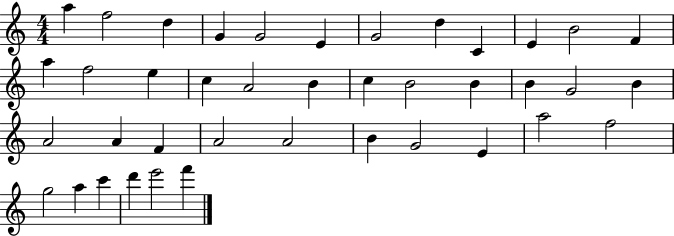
A5/q F5/h D5/q G4/q G4/h E4/q G4/h D5/q C4/q E4/q B4/h F4/q A5/q F5/h E5/q C5/q A4/h B4/q C5/q B4/h B4/q B4/q G4/h B4/q A4/h A4/q F4/q A4/h A4/h B4/q G4/h E4/q A5/h F5/h G5/h A5/q C6/q D6/q E6/h F6/q